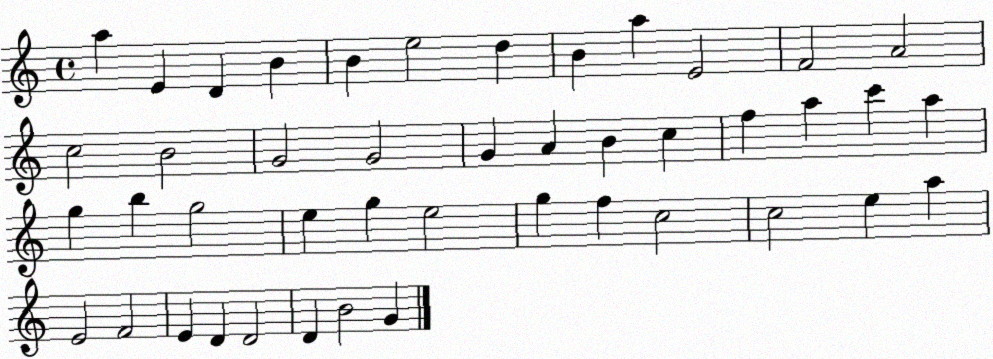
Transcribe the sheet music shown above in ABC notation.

X:1
T:
M:C
L:1/8
K:C
a2 E2 D2 B2 | B2 e4 d2 | B2 a2 E4 | F4 A4 |
c4 B4 | G4 G4 | G2 A2 B2 c2 | f2 a2 c'2 a2 |
g2 b2 g4 | e2 g2 e4 | g2 f2 c4 | c4 e2 a2 |
E4 F4 | E2 D2 D4 | D2 B4 G2 |]